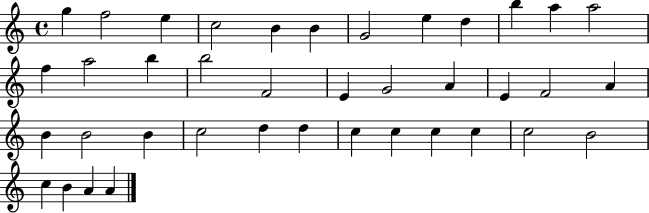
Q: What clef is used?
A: treble